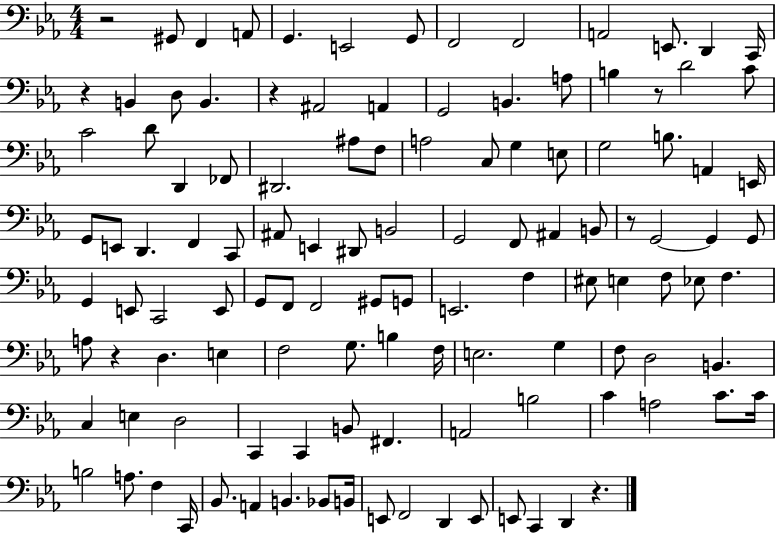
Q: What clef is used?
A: bass